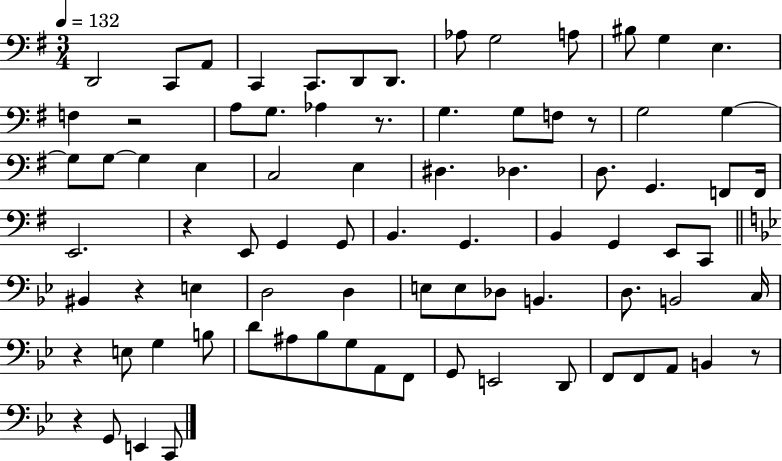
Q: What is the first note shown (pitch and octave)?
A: D2